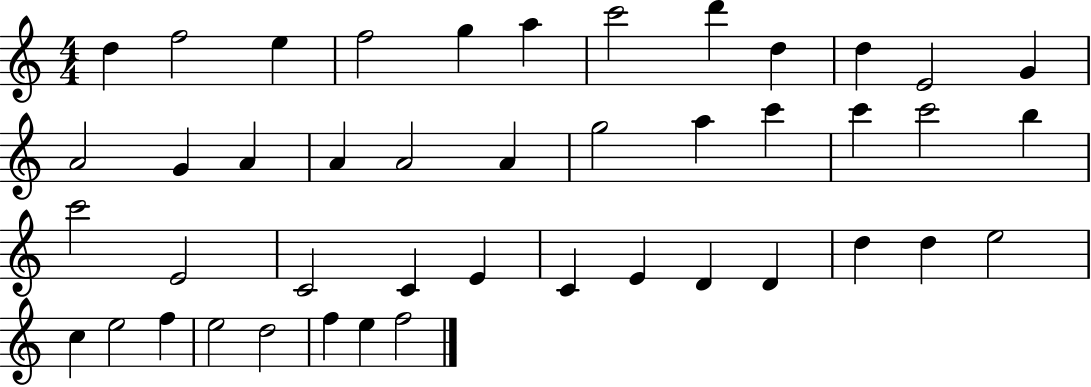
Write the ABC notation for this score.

X:1
T:
M:4/4
L:1/8
K:C
d2 f4 e2 | f4 g2 a2 | c'4 d'2 d2 | d2 E4 G2 |
A4 G2 A2 | A2 A4 A2 | g4 a2 c'2 | c'2 c'4 b2 |
c'4 E4 | C4 C2 E2 | C2 E2 D2 D2 | d2 d2 e4 |
c2 e4 f2 | e4 d4 | f2 e2 f4 |]